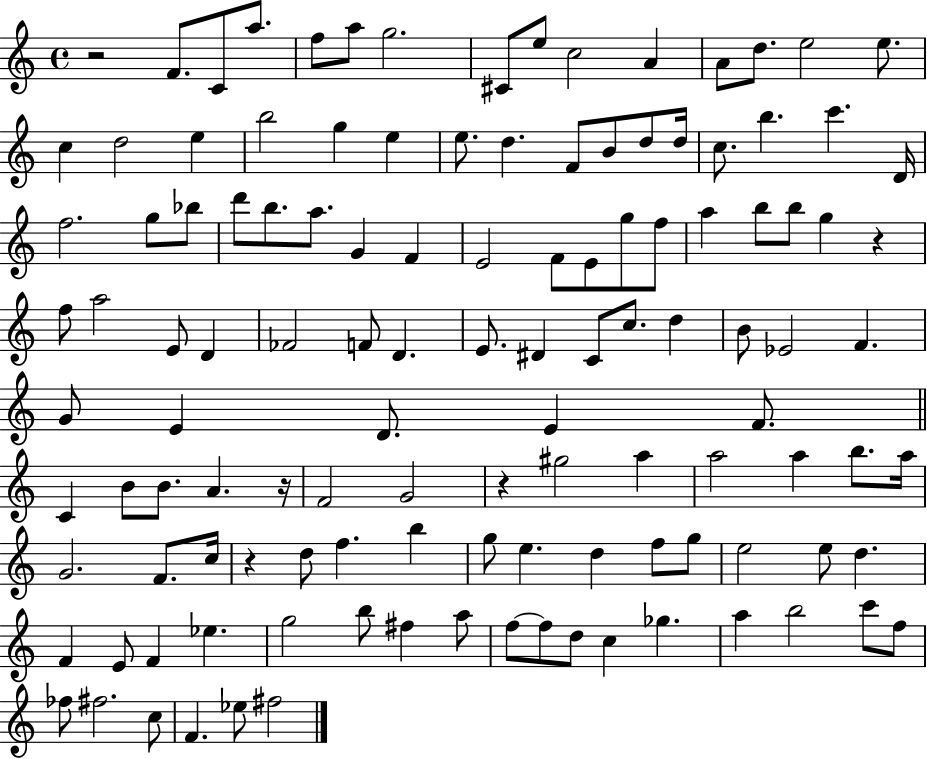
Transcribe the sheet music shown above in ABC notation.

X:1
T:
M:C
L:1/8
K:C
z4 F3/2 C a3/2 | f a g6 | ^C e =c4 A2 | A d3/2 e4 e3/2 |
c2 d4 e2 | b4 g2 e2 | e3/2 d3 F B d d/2 | c3/2 b3 c'3 D/2 |
f6 g _b | d' b3/2 a3/2 G2 F2 | E4 F E g f | a2 b b g2 z2 |
f a4 E D2 | _F4 =F D3 | E3/2 ^D2 C c3/2 =d2 | B _E4 F3 |
G E2 D3/2 E2 F3/2 ||
K:C
C2 B B3/2 A3 z/2 | F4 G4 | z2 ^g4 a2 | a4 a2 b3/2 a/2 |
G6 F3/2 c/2 | z2 d f3 b2 | g e3 d2 f g | e4 e d3 |
F2 E F2 _e3 | g4 b ^f2 a | f- f d c2 _g3 | a2 b4 c' f |
_f ^f6 c | F3 _e ^f4 |]